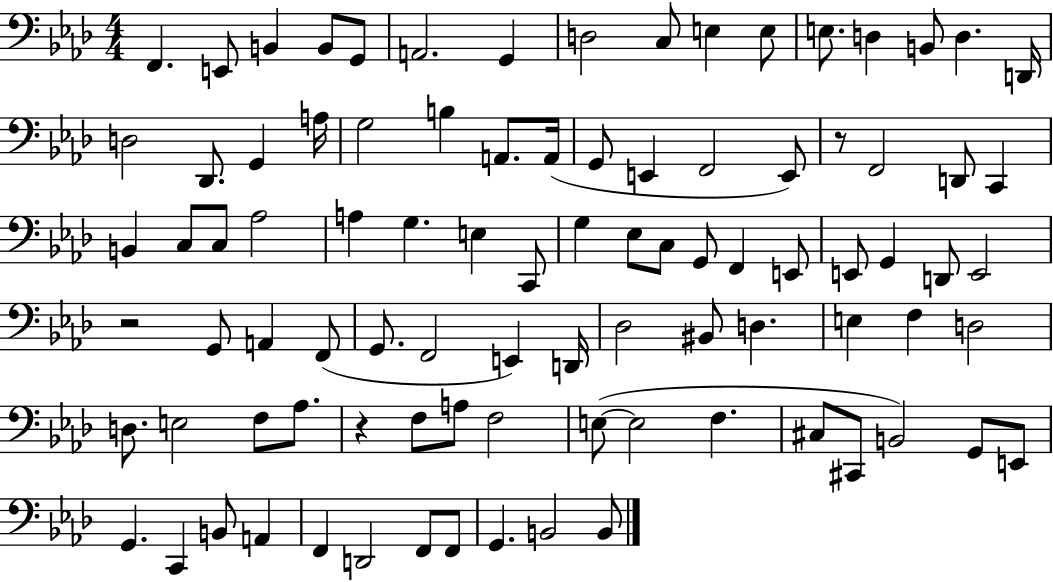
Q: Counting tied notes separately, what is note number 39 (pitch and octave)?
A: C2